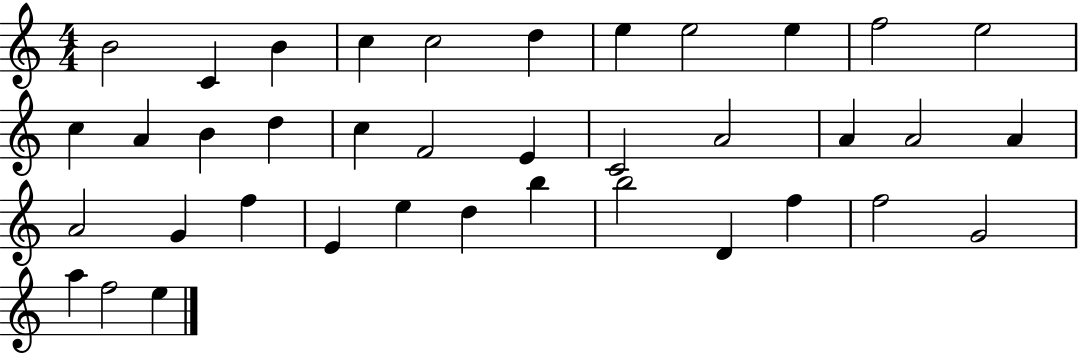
B4/h C4/q B4/q C5/q C5/h D5/q E5/q E5/h E5/q F5/h E5/h C5/q A4/q B4/q D5/q C5/q F4/h E4/q C4/h A4/h A4/q A4/h A4/q A4/h G4/q F5/q E4/q E5/q D5/q B5/q B5/h D4/q F5/q F5/h G4/h A5/q F5/h E5/q